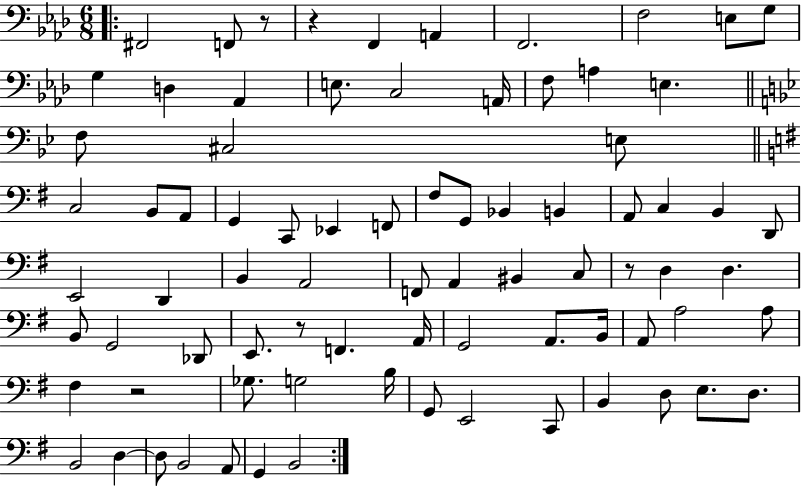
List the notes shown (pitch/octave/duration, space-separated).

F#2/h F2/e R/e R/q F2/q A2/q F2/h. F3/h E3/e G3/e G3/q D3/q Ab2/q E3/e. C3/h A2/s F3/e A3/q E3/q. F3/e C#3/h E3/e C3/h B2/e A2/e G2/q C2/e Eb2/q F2/e F#3/e G2/e Bb2/q B2/q A2/e C3/q B2/q D2/e E2/h D2/q B2/q A2/h F2/e A2/q B#2/q C3/e R/e D3/q D3/q. B2/e G2/h Db2/e E2/e. R/e F2/q. A2/s G2/h A2/e. B2/s A2/e A3/h A3/e F#3/q R/h Gb3/e. G3/h B3/s G2/e E2/h C2/e B2/q D3/e E3/e. D3/e. B2/h D3/q D3/e B2/h A2/e G2/q B2/h